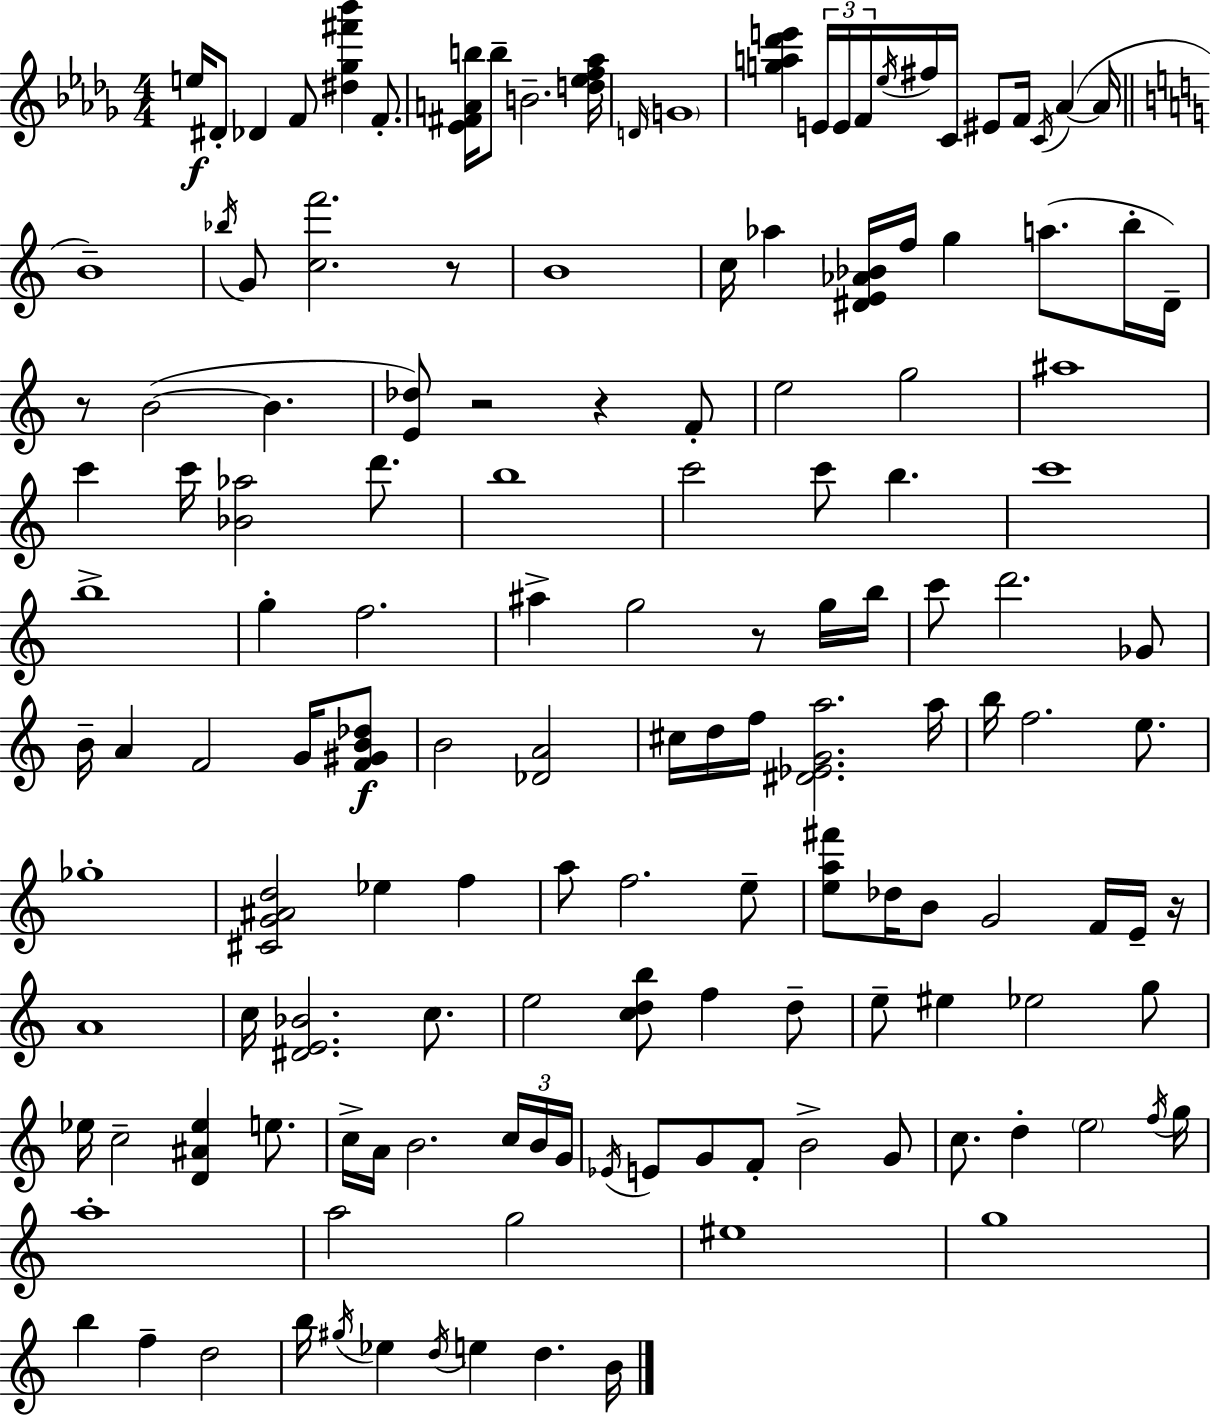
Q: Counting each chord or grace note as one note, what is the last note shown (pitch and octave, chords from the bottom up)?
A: B4